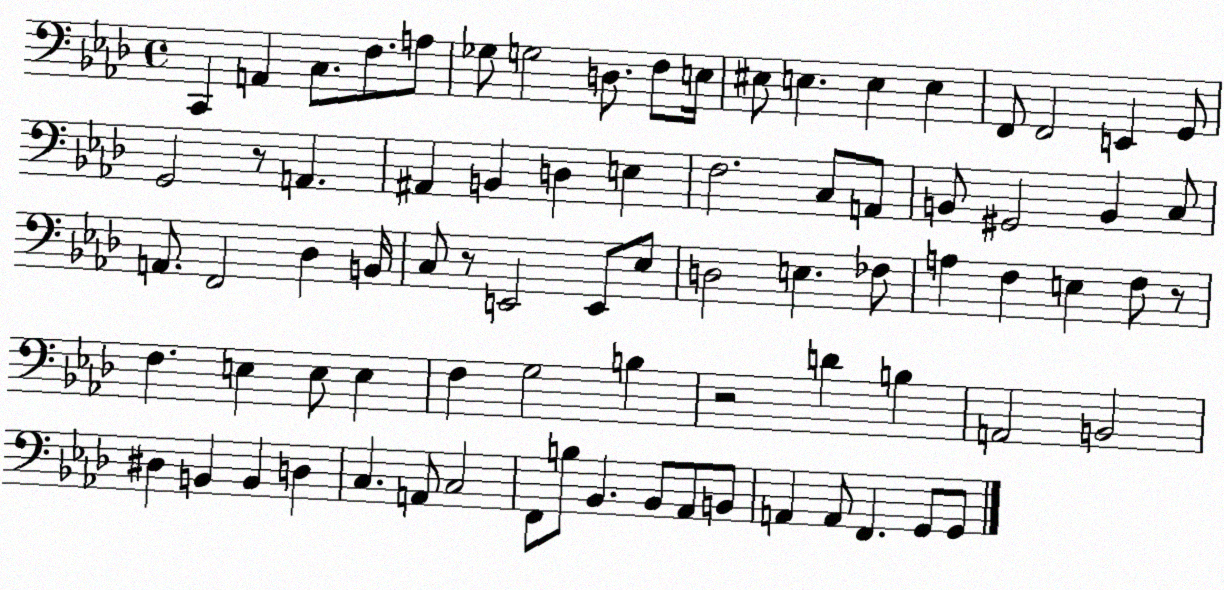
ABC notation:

X:1
T:
M:C
L:1/8
K:Ab clef=bass
C,,2 =A,,2 C,3/2 F,3/2 =A, | _G, =G,4 =D,3/2 F, =E,/2 | ^E, =E,3 =E,2 =E,2 | F,, F,,4 =E,,2 G,, |
G,,4 z =A,,3 | ^A,,2 =B,,2 =D,2 =E,2 | F,6 C, =A,, | =B,, ^G,,4 =B,,2 C, |
=A,,3/2 F,,4 D,2 =B,,/2 | C, z =E,,4 =E,, _E, | =D,4 =E,3 _F, | =A,2 F,2 =E,2 F, z |
F,3 =E,2 =E, =E,2 | F,2 G,4 =B,2 | z4 =D2 =B,2 | =A,,4 =B,,4 |
^D,2 =B,,2 =B,,2 =D,2 | C,3 =A,, C,4 | F,, =B, _B,,3 _B,, A,, =B,, | =A,,2 =A,, F,,3 G,, G,, |]